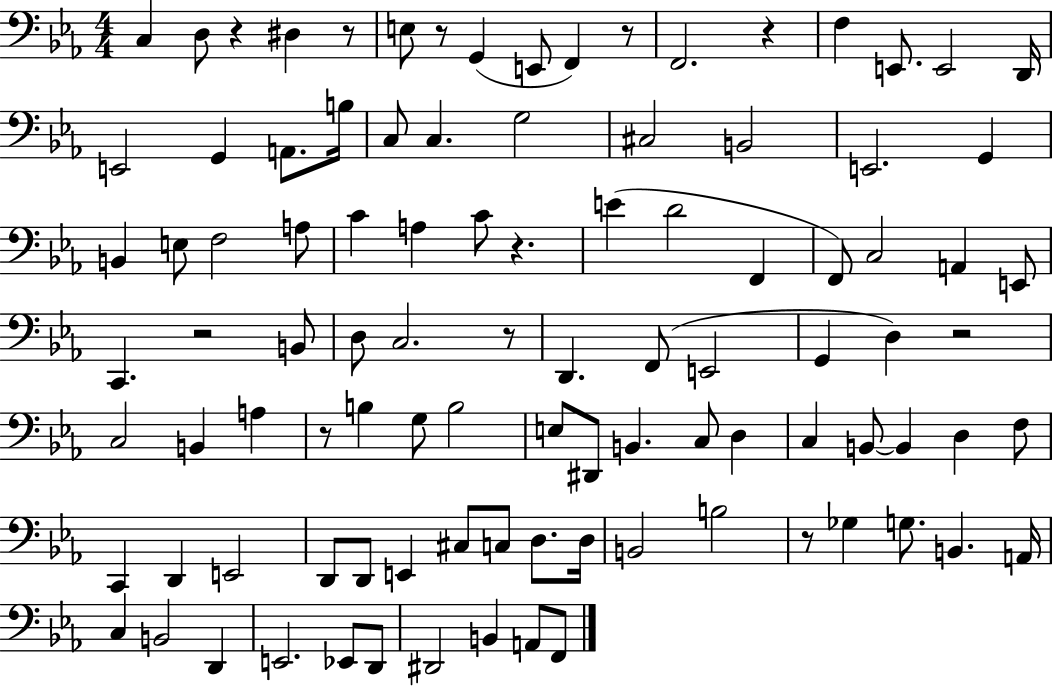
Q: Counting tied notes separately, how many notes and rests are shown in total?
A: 99